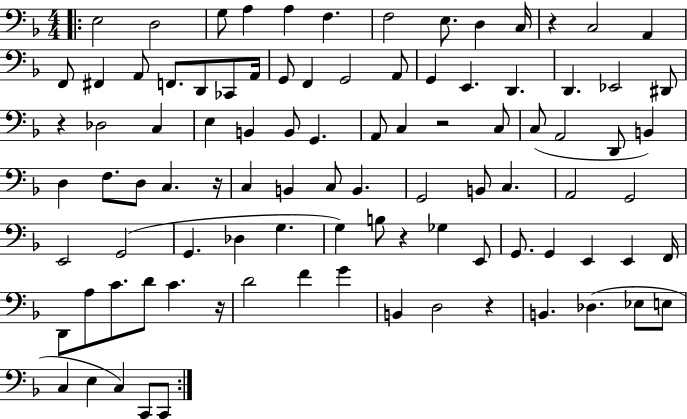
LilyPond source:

{
  \clef bass
  \numericTimeSignature
  \time 4/4
  \key f \major
  \repeat volta 2 { \bar ".|:" e2 d2 | g8 a4 a4 f4. | f2 e8. d4 c16 | r4 c2 a,4 | \break f,8 fis,4 a,8 f,8. d,8 ces,8 a,16 | g,8 f,4 g,2 a,8 | g,4 e,4. d,4. | d,4. ees,2 dis,8 | \break r4 des2 c4 | e4 b,4 b,8 g,4. | a,8 c4 r2 c8 | c8( a,2 d,8 b,4) | \break d4 f8. d8 c4. r16 | c4 b,4 c8 b,4. | g,2 b,8 c4. | a,2 g,2 | \break e,2 g,2( | g,4. des4 g4. | g4) b8 r4 ges4 e,8 | g,8. g,4 e,4 e,4 f,16 | \break d,8 a8 c'8. d'8 c'4. r16 | d'2 f'4 g'4 | b,4 d2 r4 | b,4. des4.( ees8 e8 | \break c4 e4 c4) c,8 c,8 | }
}